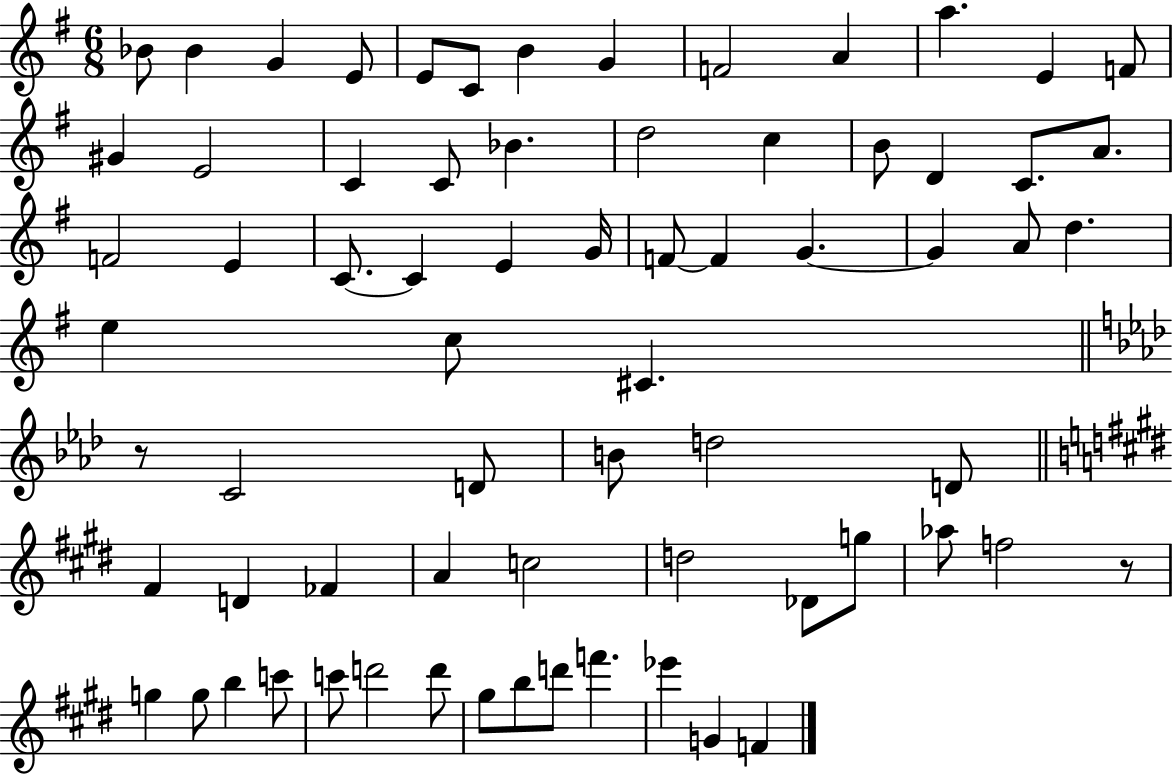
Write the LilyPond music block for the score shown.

{
  \clef treble
  \numericTimeSignature
  \time 6/8
  \key g \major
  bes'8 bes'4 g'4 e'8 | e'8 c'8 b'4 g'4 | f'2 a'4 | a''4. e'4 f'8 | \break gis'4 e'2 | c'4 c'8 bes'4. | d''2 c''4 | b'8 d'4 c'8. a'8. | \break f'2 e'4 | c'8.~ c'4 e'4 g'16 | f'8~ f'4 g'4.~ | g'4 a'8 d''4. | \break e''4 c''8 cis'4. | \bar "||" \break \key aes \major r8 c'2 d'8 | b'8 d''2 d'8 | \bar "||" \break \key e \major fis'4 d'4 fes'4 | a'4 c''2 | d''2 des'8 g''8 | aes''8 f''2 r8 | \break g''4 g''8 b''4 c'''8 | c'''8 d'''2 d'''8 | gis''8 b''8 d'''8 f'''4. | ees'''4 g'4 f'4 | \break \bar "|."
}